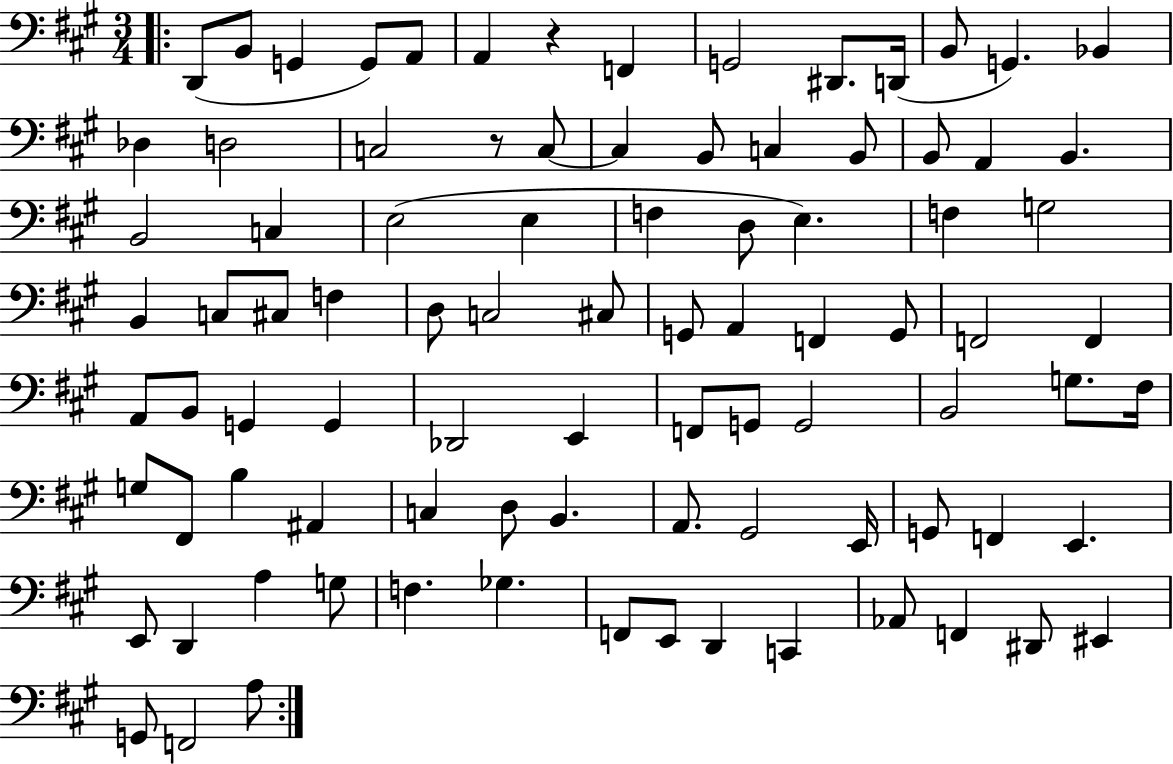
X:1
T:
M:3/4
L:1/8
K:A clef=bass
|: (D,, B,, =G,,2 =G,,) A,, | A,,2 z2 =F,,2 | =G,,4 ^D,,3/2 (=D,,/2 | B,, =G,,3) _B,,2 |
_D,2 =D,4 | =C,4 z =C,- | =C,2 B,, =C,2 B,, | B,, A,,2 B,,3 |
B,,4 =C,2 | (E,4 E,2 | =F,2 D, E,3) | =F,2 =G,4 |
B,,2 =C, ^C, =F,2 | D, =C,4 ^C, | =G,, A,,2 =F,,2 =G,, | =F,,4 =F,,2 |
A,, B,, =G,,2 =G,,2 | _D,,4 E,,2 | =F,, =G,, =G,,4 | B,,4 =G,3/2 F,/2 |
=G, F,, B,2 ^A,,2 | =C,2 D, B,,3 | A,,3/2 G,,4 E,,/2 | =G,, =F,,2 E,,3 |
E,, D,,2 A,2 =G, | =F,3 _G,3 | =F,, E,, D,,2 =C,,2 | _A,, =F,,2 ^D,, ^E,,2 |
=G,, =F,,4 A, :|